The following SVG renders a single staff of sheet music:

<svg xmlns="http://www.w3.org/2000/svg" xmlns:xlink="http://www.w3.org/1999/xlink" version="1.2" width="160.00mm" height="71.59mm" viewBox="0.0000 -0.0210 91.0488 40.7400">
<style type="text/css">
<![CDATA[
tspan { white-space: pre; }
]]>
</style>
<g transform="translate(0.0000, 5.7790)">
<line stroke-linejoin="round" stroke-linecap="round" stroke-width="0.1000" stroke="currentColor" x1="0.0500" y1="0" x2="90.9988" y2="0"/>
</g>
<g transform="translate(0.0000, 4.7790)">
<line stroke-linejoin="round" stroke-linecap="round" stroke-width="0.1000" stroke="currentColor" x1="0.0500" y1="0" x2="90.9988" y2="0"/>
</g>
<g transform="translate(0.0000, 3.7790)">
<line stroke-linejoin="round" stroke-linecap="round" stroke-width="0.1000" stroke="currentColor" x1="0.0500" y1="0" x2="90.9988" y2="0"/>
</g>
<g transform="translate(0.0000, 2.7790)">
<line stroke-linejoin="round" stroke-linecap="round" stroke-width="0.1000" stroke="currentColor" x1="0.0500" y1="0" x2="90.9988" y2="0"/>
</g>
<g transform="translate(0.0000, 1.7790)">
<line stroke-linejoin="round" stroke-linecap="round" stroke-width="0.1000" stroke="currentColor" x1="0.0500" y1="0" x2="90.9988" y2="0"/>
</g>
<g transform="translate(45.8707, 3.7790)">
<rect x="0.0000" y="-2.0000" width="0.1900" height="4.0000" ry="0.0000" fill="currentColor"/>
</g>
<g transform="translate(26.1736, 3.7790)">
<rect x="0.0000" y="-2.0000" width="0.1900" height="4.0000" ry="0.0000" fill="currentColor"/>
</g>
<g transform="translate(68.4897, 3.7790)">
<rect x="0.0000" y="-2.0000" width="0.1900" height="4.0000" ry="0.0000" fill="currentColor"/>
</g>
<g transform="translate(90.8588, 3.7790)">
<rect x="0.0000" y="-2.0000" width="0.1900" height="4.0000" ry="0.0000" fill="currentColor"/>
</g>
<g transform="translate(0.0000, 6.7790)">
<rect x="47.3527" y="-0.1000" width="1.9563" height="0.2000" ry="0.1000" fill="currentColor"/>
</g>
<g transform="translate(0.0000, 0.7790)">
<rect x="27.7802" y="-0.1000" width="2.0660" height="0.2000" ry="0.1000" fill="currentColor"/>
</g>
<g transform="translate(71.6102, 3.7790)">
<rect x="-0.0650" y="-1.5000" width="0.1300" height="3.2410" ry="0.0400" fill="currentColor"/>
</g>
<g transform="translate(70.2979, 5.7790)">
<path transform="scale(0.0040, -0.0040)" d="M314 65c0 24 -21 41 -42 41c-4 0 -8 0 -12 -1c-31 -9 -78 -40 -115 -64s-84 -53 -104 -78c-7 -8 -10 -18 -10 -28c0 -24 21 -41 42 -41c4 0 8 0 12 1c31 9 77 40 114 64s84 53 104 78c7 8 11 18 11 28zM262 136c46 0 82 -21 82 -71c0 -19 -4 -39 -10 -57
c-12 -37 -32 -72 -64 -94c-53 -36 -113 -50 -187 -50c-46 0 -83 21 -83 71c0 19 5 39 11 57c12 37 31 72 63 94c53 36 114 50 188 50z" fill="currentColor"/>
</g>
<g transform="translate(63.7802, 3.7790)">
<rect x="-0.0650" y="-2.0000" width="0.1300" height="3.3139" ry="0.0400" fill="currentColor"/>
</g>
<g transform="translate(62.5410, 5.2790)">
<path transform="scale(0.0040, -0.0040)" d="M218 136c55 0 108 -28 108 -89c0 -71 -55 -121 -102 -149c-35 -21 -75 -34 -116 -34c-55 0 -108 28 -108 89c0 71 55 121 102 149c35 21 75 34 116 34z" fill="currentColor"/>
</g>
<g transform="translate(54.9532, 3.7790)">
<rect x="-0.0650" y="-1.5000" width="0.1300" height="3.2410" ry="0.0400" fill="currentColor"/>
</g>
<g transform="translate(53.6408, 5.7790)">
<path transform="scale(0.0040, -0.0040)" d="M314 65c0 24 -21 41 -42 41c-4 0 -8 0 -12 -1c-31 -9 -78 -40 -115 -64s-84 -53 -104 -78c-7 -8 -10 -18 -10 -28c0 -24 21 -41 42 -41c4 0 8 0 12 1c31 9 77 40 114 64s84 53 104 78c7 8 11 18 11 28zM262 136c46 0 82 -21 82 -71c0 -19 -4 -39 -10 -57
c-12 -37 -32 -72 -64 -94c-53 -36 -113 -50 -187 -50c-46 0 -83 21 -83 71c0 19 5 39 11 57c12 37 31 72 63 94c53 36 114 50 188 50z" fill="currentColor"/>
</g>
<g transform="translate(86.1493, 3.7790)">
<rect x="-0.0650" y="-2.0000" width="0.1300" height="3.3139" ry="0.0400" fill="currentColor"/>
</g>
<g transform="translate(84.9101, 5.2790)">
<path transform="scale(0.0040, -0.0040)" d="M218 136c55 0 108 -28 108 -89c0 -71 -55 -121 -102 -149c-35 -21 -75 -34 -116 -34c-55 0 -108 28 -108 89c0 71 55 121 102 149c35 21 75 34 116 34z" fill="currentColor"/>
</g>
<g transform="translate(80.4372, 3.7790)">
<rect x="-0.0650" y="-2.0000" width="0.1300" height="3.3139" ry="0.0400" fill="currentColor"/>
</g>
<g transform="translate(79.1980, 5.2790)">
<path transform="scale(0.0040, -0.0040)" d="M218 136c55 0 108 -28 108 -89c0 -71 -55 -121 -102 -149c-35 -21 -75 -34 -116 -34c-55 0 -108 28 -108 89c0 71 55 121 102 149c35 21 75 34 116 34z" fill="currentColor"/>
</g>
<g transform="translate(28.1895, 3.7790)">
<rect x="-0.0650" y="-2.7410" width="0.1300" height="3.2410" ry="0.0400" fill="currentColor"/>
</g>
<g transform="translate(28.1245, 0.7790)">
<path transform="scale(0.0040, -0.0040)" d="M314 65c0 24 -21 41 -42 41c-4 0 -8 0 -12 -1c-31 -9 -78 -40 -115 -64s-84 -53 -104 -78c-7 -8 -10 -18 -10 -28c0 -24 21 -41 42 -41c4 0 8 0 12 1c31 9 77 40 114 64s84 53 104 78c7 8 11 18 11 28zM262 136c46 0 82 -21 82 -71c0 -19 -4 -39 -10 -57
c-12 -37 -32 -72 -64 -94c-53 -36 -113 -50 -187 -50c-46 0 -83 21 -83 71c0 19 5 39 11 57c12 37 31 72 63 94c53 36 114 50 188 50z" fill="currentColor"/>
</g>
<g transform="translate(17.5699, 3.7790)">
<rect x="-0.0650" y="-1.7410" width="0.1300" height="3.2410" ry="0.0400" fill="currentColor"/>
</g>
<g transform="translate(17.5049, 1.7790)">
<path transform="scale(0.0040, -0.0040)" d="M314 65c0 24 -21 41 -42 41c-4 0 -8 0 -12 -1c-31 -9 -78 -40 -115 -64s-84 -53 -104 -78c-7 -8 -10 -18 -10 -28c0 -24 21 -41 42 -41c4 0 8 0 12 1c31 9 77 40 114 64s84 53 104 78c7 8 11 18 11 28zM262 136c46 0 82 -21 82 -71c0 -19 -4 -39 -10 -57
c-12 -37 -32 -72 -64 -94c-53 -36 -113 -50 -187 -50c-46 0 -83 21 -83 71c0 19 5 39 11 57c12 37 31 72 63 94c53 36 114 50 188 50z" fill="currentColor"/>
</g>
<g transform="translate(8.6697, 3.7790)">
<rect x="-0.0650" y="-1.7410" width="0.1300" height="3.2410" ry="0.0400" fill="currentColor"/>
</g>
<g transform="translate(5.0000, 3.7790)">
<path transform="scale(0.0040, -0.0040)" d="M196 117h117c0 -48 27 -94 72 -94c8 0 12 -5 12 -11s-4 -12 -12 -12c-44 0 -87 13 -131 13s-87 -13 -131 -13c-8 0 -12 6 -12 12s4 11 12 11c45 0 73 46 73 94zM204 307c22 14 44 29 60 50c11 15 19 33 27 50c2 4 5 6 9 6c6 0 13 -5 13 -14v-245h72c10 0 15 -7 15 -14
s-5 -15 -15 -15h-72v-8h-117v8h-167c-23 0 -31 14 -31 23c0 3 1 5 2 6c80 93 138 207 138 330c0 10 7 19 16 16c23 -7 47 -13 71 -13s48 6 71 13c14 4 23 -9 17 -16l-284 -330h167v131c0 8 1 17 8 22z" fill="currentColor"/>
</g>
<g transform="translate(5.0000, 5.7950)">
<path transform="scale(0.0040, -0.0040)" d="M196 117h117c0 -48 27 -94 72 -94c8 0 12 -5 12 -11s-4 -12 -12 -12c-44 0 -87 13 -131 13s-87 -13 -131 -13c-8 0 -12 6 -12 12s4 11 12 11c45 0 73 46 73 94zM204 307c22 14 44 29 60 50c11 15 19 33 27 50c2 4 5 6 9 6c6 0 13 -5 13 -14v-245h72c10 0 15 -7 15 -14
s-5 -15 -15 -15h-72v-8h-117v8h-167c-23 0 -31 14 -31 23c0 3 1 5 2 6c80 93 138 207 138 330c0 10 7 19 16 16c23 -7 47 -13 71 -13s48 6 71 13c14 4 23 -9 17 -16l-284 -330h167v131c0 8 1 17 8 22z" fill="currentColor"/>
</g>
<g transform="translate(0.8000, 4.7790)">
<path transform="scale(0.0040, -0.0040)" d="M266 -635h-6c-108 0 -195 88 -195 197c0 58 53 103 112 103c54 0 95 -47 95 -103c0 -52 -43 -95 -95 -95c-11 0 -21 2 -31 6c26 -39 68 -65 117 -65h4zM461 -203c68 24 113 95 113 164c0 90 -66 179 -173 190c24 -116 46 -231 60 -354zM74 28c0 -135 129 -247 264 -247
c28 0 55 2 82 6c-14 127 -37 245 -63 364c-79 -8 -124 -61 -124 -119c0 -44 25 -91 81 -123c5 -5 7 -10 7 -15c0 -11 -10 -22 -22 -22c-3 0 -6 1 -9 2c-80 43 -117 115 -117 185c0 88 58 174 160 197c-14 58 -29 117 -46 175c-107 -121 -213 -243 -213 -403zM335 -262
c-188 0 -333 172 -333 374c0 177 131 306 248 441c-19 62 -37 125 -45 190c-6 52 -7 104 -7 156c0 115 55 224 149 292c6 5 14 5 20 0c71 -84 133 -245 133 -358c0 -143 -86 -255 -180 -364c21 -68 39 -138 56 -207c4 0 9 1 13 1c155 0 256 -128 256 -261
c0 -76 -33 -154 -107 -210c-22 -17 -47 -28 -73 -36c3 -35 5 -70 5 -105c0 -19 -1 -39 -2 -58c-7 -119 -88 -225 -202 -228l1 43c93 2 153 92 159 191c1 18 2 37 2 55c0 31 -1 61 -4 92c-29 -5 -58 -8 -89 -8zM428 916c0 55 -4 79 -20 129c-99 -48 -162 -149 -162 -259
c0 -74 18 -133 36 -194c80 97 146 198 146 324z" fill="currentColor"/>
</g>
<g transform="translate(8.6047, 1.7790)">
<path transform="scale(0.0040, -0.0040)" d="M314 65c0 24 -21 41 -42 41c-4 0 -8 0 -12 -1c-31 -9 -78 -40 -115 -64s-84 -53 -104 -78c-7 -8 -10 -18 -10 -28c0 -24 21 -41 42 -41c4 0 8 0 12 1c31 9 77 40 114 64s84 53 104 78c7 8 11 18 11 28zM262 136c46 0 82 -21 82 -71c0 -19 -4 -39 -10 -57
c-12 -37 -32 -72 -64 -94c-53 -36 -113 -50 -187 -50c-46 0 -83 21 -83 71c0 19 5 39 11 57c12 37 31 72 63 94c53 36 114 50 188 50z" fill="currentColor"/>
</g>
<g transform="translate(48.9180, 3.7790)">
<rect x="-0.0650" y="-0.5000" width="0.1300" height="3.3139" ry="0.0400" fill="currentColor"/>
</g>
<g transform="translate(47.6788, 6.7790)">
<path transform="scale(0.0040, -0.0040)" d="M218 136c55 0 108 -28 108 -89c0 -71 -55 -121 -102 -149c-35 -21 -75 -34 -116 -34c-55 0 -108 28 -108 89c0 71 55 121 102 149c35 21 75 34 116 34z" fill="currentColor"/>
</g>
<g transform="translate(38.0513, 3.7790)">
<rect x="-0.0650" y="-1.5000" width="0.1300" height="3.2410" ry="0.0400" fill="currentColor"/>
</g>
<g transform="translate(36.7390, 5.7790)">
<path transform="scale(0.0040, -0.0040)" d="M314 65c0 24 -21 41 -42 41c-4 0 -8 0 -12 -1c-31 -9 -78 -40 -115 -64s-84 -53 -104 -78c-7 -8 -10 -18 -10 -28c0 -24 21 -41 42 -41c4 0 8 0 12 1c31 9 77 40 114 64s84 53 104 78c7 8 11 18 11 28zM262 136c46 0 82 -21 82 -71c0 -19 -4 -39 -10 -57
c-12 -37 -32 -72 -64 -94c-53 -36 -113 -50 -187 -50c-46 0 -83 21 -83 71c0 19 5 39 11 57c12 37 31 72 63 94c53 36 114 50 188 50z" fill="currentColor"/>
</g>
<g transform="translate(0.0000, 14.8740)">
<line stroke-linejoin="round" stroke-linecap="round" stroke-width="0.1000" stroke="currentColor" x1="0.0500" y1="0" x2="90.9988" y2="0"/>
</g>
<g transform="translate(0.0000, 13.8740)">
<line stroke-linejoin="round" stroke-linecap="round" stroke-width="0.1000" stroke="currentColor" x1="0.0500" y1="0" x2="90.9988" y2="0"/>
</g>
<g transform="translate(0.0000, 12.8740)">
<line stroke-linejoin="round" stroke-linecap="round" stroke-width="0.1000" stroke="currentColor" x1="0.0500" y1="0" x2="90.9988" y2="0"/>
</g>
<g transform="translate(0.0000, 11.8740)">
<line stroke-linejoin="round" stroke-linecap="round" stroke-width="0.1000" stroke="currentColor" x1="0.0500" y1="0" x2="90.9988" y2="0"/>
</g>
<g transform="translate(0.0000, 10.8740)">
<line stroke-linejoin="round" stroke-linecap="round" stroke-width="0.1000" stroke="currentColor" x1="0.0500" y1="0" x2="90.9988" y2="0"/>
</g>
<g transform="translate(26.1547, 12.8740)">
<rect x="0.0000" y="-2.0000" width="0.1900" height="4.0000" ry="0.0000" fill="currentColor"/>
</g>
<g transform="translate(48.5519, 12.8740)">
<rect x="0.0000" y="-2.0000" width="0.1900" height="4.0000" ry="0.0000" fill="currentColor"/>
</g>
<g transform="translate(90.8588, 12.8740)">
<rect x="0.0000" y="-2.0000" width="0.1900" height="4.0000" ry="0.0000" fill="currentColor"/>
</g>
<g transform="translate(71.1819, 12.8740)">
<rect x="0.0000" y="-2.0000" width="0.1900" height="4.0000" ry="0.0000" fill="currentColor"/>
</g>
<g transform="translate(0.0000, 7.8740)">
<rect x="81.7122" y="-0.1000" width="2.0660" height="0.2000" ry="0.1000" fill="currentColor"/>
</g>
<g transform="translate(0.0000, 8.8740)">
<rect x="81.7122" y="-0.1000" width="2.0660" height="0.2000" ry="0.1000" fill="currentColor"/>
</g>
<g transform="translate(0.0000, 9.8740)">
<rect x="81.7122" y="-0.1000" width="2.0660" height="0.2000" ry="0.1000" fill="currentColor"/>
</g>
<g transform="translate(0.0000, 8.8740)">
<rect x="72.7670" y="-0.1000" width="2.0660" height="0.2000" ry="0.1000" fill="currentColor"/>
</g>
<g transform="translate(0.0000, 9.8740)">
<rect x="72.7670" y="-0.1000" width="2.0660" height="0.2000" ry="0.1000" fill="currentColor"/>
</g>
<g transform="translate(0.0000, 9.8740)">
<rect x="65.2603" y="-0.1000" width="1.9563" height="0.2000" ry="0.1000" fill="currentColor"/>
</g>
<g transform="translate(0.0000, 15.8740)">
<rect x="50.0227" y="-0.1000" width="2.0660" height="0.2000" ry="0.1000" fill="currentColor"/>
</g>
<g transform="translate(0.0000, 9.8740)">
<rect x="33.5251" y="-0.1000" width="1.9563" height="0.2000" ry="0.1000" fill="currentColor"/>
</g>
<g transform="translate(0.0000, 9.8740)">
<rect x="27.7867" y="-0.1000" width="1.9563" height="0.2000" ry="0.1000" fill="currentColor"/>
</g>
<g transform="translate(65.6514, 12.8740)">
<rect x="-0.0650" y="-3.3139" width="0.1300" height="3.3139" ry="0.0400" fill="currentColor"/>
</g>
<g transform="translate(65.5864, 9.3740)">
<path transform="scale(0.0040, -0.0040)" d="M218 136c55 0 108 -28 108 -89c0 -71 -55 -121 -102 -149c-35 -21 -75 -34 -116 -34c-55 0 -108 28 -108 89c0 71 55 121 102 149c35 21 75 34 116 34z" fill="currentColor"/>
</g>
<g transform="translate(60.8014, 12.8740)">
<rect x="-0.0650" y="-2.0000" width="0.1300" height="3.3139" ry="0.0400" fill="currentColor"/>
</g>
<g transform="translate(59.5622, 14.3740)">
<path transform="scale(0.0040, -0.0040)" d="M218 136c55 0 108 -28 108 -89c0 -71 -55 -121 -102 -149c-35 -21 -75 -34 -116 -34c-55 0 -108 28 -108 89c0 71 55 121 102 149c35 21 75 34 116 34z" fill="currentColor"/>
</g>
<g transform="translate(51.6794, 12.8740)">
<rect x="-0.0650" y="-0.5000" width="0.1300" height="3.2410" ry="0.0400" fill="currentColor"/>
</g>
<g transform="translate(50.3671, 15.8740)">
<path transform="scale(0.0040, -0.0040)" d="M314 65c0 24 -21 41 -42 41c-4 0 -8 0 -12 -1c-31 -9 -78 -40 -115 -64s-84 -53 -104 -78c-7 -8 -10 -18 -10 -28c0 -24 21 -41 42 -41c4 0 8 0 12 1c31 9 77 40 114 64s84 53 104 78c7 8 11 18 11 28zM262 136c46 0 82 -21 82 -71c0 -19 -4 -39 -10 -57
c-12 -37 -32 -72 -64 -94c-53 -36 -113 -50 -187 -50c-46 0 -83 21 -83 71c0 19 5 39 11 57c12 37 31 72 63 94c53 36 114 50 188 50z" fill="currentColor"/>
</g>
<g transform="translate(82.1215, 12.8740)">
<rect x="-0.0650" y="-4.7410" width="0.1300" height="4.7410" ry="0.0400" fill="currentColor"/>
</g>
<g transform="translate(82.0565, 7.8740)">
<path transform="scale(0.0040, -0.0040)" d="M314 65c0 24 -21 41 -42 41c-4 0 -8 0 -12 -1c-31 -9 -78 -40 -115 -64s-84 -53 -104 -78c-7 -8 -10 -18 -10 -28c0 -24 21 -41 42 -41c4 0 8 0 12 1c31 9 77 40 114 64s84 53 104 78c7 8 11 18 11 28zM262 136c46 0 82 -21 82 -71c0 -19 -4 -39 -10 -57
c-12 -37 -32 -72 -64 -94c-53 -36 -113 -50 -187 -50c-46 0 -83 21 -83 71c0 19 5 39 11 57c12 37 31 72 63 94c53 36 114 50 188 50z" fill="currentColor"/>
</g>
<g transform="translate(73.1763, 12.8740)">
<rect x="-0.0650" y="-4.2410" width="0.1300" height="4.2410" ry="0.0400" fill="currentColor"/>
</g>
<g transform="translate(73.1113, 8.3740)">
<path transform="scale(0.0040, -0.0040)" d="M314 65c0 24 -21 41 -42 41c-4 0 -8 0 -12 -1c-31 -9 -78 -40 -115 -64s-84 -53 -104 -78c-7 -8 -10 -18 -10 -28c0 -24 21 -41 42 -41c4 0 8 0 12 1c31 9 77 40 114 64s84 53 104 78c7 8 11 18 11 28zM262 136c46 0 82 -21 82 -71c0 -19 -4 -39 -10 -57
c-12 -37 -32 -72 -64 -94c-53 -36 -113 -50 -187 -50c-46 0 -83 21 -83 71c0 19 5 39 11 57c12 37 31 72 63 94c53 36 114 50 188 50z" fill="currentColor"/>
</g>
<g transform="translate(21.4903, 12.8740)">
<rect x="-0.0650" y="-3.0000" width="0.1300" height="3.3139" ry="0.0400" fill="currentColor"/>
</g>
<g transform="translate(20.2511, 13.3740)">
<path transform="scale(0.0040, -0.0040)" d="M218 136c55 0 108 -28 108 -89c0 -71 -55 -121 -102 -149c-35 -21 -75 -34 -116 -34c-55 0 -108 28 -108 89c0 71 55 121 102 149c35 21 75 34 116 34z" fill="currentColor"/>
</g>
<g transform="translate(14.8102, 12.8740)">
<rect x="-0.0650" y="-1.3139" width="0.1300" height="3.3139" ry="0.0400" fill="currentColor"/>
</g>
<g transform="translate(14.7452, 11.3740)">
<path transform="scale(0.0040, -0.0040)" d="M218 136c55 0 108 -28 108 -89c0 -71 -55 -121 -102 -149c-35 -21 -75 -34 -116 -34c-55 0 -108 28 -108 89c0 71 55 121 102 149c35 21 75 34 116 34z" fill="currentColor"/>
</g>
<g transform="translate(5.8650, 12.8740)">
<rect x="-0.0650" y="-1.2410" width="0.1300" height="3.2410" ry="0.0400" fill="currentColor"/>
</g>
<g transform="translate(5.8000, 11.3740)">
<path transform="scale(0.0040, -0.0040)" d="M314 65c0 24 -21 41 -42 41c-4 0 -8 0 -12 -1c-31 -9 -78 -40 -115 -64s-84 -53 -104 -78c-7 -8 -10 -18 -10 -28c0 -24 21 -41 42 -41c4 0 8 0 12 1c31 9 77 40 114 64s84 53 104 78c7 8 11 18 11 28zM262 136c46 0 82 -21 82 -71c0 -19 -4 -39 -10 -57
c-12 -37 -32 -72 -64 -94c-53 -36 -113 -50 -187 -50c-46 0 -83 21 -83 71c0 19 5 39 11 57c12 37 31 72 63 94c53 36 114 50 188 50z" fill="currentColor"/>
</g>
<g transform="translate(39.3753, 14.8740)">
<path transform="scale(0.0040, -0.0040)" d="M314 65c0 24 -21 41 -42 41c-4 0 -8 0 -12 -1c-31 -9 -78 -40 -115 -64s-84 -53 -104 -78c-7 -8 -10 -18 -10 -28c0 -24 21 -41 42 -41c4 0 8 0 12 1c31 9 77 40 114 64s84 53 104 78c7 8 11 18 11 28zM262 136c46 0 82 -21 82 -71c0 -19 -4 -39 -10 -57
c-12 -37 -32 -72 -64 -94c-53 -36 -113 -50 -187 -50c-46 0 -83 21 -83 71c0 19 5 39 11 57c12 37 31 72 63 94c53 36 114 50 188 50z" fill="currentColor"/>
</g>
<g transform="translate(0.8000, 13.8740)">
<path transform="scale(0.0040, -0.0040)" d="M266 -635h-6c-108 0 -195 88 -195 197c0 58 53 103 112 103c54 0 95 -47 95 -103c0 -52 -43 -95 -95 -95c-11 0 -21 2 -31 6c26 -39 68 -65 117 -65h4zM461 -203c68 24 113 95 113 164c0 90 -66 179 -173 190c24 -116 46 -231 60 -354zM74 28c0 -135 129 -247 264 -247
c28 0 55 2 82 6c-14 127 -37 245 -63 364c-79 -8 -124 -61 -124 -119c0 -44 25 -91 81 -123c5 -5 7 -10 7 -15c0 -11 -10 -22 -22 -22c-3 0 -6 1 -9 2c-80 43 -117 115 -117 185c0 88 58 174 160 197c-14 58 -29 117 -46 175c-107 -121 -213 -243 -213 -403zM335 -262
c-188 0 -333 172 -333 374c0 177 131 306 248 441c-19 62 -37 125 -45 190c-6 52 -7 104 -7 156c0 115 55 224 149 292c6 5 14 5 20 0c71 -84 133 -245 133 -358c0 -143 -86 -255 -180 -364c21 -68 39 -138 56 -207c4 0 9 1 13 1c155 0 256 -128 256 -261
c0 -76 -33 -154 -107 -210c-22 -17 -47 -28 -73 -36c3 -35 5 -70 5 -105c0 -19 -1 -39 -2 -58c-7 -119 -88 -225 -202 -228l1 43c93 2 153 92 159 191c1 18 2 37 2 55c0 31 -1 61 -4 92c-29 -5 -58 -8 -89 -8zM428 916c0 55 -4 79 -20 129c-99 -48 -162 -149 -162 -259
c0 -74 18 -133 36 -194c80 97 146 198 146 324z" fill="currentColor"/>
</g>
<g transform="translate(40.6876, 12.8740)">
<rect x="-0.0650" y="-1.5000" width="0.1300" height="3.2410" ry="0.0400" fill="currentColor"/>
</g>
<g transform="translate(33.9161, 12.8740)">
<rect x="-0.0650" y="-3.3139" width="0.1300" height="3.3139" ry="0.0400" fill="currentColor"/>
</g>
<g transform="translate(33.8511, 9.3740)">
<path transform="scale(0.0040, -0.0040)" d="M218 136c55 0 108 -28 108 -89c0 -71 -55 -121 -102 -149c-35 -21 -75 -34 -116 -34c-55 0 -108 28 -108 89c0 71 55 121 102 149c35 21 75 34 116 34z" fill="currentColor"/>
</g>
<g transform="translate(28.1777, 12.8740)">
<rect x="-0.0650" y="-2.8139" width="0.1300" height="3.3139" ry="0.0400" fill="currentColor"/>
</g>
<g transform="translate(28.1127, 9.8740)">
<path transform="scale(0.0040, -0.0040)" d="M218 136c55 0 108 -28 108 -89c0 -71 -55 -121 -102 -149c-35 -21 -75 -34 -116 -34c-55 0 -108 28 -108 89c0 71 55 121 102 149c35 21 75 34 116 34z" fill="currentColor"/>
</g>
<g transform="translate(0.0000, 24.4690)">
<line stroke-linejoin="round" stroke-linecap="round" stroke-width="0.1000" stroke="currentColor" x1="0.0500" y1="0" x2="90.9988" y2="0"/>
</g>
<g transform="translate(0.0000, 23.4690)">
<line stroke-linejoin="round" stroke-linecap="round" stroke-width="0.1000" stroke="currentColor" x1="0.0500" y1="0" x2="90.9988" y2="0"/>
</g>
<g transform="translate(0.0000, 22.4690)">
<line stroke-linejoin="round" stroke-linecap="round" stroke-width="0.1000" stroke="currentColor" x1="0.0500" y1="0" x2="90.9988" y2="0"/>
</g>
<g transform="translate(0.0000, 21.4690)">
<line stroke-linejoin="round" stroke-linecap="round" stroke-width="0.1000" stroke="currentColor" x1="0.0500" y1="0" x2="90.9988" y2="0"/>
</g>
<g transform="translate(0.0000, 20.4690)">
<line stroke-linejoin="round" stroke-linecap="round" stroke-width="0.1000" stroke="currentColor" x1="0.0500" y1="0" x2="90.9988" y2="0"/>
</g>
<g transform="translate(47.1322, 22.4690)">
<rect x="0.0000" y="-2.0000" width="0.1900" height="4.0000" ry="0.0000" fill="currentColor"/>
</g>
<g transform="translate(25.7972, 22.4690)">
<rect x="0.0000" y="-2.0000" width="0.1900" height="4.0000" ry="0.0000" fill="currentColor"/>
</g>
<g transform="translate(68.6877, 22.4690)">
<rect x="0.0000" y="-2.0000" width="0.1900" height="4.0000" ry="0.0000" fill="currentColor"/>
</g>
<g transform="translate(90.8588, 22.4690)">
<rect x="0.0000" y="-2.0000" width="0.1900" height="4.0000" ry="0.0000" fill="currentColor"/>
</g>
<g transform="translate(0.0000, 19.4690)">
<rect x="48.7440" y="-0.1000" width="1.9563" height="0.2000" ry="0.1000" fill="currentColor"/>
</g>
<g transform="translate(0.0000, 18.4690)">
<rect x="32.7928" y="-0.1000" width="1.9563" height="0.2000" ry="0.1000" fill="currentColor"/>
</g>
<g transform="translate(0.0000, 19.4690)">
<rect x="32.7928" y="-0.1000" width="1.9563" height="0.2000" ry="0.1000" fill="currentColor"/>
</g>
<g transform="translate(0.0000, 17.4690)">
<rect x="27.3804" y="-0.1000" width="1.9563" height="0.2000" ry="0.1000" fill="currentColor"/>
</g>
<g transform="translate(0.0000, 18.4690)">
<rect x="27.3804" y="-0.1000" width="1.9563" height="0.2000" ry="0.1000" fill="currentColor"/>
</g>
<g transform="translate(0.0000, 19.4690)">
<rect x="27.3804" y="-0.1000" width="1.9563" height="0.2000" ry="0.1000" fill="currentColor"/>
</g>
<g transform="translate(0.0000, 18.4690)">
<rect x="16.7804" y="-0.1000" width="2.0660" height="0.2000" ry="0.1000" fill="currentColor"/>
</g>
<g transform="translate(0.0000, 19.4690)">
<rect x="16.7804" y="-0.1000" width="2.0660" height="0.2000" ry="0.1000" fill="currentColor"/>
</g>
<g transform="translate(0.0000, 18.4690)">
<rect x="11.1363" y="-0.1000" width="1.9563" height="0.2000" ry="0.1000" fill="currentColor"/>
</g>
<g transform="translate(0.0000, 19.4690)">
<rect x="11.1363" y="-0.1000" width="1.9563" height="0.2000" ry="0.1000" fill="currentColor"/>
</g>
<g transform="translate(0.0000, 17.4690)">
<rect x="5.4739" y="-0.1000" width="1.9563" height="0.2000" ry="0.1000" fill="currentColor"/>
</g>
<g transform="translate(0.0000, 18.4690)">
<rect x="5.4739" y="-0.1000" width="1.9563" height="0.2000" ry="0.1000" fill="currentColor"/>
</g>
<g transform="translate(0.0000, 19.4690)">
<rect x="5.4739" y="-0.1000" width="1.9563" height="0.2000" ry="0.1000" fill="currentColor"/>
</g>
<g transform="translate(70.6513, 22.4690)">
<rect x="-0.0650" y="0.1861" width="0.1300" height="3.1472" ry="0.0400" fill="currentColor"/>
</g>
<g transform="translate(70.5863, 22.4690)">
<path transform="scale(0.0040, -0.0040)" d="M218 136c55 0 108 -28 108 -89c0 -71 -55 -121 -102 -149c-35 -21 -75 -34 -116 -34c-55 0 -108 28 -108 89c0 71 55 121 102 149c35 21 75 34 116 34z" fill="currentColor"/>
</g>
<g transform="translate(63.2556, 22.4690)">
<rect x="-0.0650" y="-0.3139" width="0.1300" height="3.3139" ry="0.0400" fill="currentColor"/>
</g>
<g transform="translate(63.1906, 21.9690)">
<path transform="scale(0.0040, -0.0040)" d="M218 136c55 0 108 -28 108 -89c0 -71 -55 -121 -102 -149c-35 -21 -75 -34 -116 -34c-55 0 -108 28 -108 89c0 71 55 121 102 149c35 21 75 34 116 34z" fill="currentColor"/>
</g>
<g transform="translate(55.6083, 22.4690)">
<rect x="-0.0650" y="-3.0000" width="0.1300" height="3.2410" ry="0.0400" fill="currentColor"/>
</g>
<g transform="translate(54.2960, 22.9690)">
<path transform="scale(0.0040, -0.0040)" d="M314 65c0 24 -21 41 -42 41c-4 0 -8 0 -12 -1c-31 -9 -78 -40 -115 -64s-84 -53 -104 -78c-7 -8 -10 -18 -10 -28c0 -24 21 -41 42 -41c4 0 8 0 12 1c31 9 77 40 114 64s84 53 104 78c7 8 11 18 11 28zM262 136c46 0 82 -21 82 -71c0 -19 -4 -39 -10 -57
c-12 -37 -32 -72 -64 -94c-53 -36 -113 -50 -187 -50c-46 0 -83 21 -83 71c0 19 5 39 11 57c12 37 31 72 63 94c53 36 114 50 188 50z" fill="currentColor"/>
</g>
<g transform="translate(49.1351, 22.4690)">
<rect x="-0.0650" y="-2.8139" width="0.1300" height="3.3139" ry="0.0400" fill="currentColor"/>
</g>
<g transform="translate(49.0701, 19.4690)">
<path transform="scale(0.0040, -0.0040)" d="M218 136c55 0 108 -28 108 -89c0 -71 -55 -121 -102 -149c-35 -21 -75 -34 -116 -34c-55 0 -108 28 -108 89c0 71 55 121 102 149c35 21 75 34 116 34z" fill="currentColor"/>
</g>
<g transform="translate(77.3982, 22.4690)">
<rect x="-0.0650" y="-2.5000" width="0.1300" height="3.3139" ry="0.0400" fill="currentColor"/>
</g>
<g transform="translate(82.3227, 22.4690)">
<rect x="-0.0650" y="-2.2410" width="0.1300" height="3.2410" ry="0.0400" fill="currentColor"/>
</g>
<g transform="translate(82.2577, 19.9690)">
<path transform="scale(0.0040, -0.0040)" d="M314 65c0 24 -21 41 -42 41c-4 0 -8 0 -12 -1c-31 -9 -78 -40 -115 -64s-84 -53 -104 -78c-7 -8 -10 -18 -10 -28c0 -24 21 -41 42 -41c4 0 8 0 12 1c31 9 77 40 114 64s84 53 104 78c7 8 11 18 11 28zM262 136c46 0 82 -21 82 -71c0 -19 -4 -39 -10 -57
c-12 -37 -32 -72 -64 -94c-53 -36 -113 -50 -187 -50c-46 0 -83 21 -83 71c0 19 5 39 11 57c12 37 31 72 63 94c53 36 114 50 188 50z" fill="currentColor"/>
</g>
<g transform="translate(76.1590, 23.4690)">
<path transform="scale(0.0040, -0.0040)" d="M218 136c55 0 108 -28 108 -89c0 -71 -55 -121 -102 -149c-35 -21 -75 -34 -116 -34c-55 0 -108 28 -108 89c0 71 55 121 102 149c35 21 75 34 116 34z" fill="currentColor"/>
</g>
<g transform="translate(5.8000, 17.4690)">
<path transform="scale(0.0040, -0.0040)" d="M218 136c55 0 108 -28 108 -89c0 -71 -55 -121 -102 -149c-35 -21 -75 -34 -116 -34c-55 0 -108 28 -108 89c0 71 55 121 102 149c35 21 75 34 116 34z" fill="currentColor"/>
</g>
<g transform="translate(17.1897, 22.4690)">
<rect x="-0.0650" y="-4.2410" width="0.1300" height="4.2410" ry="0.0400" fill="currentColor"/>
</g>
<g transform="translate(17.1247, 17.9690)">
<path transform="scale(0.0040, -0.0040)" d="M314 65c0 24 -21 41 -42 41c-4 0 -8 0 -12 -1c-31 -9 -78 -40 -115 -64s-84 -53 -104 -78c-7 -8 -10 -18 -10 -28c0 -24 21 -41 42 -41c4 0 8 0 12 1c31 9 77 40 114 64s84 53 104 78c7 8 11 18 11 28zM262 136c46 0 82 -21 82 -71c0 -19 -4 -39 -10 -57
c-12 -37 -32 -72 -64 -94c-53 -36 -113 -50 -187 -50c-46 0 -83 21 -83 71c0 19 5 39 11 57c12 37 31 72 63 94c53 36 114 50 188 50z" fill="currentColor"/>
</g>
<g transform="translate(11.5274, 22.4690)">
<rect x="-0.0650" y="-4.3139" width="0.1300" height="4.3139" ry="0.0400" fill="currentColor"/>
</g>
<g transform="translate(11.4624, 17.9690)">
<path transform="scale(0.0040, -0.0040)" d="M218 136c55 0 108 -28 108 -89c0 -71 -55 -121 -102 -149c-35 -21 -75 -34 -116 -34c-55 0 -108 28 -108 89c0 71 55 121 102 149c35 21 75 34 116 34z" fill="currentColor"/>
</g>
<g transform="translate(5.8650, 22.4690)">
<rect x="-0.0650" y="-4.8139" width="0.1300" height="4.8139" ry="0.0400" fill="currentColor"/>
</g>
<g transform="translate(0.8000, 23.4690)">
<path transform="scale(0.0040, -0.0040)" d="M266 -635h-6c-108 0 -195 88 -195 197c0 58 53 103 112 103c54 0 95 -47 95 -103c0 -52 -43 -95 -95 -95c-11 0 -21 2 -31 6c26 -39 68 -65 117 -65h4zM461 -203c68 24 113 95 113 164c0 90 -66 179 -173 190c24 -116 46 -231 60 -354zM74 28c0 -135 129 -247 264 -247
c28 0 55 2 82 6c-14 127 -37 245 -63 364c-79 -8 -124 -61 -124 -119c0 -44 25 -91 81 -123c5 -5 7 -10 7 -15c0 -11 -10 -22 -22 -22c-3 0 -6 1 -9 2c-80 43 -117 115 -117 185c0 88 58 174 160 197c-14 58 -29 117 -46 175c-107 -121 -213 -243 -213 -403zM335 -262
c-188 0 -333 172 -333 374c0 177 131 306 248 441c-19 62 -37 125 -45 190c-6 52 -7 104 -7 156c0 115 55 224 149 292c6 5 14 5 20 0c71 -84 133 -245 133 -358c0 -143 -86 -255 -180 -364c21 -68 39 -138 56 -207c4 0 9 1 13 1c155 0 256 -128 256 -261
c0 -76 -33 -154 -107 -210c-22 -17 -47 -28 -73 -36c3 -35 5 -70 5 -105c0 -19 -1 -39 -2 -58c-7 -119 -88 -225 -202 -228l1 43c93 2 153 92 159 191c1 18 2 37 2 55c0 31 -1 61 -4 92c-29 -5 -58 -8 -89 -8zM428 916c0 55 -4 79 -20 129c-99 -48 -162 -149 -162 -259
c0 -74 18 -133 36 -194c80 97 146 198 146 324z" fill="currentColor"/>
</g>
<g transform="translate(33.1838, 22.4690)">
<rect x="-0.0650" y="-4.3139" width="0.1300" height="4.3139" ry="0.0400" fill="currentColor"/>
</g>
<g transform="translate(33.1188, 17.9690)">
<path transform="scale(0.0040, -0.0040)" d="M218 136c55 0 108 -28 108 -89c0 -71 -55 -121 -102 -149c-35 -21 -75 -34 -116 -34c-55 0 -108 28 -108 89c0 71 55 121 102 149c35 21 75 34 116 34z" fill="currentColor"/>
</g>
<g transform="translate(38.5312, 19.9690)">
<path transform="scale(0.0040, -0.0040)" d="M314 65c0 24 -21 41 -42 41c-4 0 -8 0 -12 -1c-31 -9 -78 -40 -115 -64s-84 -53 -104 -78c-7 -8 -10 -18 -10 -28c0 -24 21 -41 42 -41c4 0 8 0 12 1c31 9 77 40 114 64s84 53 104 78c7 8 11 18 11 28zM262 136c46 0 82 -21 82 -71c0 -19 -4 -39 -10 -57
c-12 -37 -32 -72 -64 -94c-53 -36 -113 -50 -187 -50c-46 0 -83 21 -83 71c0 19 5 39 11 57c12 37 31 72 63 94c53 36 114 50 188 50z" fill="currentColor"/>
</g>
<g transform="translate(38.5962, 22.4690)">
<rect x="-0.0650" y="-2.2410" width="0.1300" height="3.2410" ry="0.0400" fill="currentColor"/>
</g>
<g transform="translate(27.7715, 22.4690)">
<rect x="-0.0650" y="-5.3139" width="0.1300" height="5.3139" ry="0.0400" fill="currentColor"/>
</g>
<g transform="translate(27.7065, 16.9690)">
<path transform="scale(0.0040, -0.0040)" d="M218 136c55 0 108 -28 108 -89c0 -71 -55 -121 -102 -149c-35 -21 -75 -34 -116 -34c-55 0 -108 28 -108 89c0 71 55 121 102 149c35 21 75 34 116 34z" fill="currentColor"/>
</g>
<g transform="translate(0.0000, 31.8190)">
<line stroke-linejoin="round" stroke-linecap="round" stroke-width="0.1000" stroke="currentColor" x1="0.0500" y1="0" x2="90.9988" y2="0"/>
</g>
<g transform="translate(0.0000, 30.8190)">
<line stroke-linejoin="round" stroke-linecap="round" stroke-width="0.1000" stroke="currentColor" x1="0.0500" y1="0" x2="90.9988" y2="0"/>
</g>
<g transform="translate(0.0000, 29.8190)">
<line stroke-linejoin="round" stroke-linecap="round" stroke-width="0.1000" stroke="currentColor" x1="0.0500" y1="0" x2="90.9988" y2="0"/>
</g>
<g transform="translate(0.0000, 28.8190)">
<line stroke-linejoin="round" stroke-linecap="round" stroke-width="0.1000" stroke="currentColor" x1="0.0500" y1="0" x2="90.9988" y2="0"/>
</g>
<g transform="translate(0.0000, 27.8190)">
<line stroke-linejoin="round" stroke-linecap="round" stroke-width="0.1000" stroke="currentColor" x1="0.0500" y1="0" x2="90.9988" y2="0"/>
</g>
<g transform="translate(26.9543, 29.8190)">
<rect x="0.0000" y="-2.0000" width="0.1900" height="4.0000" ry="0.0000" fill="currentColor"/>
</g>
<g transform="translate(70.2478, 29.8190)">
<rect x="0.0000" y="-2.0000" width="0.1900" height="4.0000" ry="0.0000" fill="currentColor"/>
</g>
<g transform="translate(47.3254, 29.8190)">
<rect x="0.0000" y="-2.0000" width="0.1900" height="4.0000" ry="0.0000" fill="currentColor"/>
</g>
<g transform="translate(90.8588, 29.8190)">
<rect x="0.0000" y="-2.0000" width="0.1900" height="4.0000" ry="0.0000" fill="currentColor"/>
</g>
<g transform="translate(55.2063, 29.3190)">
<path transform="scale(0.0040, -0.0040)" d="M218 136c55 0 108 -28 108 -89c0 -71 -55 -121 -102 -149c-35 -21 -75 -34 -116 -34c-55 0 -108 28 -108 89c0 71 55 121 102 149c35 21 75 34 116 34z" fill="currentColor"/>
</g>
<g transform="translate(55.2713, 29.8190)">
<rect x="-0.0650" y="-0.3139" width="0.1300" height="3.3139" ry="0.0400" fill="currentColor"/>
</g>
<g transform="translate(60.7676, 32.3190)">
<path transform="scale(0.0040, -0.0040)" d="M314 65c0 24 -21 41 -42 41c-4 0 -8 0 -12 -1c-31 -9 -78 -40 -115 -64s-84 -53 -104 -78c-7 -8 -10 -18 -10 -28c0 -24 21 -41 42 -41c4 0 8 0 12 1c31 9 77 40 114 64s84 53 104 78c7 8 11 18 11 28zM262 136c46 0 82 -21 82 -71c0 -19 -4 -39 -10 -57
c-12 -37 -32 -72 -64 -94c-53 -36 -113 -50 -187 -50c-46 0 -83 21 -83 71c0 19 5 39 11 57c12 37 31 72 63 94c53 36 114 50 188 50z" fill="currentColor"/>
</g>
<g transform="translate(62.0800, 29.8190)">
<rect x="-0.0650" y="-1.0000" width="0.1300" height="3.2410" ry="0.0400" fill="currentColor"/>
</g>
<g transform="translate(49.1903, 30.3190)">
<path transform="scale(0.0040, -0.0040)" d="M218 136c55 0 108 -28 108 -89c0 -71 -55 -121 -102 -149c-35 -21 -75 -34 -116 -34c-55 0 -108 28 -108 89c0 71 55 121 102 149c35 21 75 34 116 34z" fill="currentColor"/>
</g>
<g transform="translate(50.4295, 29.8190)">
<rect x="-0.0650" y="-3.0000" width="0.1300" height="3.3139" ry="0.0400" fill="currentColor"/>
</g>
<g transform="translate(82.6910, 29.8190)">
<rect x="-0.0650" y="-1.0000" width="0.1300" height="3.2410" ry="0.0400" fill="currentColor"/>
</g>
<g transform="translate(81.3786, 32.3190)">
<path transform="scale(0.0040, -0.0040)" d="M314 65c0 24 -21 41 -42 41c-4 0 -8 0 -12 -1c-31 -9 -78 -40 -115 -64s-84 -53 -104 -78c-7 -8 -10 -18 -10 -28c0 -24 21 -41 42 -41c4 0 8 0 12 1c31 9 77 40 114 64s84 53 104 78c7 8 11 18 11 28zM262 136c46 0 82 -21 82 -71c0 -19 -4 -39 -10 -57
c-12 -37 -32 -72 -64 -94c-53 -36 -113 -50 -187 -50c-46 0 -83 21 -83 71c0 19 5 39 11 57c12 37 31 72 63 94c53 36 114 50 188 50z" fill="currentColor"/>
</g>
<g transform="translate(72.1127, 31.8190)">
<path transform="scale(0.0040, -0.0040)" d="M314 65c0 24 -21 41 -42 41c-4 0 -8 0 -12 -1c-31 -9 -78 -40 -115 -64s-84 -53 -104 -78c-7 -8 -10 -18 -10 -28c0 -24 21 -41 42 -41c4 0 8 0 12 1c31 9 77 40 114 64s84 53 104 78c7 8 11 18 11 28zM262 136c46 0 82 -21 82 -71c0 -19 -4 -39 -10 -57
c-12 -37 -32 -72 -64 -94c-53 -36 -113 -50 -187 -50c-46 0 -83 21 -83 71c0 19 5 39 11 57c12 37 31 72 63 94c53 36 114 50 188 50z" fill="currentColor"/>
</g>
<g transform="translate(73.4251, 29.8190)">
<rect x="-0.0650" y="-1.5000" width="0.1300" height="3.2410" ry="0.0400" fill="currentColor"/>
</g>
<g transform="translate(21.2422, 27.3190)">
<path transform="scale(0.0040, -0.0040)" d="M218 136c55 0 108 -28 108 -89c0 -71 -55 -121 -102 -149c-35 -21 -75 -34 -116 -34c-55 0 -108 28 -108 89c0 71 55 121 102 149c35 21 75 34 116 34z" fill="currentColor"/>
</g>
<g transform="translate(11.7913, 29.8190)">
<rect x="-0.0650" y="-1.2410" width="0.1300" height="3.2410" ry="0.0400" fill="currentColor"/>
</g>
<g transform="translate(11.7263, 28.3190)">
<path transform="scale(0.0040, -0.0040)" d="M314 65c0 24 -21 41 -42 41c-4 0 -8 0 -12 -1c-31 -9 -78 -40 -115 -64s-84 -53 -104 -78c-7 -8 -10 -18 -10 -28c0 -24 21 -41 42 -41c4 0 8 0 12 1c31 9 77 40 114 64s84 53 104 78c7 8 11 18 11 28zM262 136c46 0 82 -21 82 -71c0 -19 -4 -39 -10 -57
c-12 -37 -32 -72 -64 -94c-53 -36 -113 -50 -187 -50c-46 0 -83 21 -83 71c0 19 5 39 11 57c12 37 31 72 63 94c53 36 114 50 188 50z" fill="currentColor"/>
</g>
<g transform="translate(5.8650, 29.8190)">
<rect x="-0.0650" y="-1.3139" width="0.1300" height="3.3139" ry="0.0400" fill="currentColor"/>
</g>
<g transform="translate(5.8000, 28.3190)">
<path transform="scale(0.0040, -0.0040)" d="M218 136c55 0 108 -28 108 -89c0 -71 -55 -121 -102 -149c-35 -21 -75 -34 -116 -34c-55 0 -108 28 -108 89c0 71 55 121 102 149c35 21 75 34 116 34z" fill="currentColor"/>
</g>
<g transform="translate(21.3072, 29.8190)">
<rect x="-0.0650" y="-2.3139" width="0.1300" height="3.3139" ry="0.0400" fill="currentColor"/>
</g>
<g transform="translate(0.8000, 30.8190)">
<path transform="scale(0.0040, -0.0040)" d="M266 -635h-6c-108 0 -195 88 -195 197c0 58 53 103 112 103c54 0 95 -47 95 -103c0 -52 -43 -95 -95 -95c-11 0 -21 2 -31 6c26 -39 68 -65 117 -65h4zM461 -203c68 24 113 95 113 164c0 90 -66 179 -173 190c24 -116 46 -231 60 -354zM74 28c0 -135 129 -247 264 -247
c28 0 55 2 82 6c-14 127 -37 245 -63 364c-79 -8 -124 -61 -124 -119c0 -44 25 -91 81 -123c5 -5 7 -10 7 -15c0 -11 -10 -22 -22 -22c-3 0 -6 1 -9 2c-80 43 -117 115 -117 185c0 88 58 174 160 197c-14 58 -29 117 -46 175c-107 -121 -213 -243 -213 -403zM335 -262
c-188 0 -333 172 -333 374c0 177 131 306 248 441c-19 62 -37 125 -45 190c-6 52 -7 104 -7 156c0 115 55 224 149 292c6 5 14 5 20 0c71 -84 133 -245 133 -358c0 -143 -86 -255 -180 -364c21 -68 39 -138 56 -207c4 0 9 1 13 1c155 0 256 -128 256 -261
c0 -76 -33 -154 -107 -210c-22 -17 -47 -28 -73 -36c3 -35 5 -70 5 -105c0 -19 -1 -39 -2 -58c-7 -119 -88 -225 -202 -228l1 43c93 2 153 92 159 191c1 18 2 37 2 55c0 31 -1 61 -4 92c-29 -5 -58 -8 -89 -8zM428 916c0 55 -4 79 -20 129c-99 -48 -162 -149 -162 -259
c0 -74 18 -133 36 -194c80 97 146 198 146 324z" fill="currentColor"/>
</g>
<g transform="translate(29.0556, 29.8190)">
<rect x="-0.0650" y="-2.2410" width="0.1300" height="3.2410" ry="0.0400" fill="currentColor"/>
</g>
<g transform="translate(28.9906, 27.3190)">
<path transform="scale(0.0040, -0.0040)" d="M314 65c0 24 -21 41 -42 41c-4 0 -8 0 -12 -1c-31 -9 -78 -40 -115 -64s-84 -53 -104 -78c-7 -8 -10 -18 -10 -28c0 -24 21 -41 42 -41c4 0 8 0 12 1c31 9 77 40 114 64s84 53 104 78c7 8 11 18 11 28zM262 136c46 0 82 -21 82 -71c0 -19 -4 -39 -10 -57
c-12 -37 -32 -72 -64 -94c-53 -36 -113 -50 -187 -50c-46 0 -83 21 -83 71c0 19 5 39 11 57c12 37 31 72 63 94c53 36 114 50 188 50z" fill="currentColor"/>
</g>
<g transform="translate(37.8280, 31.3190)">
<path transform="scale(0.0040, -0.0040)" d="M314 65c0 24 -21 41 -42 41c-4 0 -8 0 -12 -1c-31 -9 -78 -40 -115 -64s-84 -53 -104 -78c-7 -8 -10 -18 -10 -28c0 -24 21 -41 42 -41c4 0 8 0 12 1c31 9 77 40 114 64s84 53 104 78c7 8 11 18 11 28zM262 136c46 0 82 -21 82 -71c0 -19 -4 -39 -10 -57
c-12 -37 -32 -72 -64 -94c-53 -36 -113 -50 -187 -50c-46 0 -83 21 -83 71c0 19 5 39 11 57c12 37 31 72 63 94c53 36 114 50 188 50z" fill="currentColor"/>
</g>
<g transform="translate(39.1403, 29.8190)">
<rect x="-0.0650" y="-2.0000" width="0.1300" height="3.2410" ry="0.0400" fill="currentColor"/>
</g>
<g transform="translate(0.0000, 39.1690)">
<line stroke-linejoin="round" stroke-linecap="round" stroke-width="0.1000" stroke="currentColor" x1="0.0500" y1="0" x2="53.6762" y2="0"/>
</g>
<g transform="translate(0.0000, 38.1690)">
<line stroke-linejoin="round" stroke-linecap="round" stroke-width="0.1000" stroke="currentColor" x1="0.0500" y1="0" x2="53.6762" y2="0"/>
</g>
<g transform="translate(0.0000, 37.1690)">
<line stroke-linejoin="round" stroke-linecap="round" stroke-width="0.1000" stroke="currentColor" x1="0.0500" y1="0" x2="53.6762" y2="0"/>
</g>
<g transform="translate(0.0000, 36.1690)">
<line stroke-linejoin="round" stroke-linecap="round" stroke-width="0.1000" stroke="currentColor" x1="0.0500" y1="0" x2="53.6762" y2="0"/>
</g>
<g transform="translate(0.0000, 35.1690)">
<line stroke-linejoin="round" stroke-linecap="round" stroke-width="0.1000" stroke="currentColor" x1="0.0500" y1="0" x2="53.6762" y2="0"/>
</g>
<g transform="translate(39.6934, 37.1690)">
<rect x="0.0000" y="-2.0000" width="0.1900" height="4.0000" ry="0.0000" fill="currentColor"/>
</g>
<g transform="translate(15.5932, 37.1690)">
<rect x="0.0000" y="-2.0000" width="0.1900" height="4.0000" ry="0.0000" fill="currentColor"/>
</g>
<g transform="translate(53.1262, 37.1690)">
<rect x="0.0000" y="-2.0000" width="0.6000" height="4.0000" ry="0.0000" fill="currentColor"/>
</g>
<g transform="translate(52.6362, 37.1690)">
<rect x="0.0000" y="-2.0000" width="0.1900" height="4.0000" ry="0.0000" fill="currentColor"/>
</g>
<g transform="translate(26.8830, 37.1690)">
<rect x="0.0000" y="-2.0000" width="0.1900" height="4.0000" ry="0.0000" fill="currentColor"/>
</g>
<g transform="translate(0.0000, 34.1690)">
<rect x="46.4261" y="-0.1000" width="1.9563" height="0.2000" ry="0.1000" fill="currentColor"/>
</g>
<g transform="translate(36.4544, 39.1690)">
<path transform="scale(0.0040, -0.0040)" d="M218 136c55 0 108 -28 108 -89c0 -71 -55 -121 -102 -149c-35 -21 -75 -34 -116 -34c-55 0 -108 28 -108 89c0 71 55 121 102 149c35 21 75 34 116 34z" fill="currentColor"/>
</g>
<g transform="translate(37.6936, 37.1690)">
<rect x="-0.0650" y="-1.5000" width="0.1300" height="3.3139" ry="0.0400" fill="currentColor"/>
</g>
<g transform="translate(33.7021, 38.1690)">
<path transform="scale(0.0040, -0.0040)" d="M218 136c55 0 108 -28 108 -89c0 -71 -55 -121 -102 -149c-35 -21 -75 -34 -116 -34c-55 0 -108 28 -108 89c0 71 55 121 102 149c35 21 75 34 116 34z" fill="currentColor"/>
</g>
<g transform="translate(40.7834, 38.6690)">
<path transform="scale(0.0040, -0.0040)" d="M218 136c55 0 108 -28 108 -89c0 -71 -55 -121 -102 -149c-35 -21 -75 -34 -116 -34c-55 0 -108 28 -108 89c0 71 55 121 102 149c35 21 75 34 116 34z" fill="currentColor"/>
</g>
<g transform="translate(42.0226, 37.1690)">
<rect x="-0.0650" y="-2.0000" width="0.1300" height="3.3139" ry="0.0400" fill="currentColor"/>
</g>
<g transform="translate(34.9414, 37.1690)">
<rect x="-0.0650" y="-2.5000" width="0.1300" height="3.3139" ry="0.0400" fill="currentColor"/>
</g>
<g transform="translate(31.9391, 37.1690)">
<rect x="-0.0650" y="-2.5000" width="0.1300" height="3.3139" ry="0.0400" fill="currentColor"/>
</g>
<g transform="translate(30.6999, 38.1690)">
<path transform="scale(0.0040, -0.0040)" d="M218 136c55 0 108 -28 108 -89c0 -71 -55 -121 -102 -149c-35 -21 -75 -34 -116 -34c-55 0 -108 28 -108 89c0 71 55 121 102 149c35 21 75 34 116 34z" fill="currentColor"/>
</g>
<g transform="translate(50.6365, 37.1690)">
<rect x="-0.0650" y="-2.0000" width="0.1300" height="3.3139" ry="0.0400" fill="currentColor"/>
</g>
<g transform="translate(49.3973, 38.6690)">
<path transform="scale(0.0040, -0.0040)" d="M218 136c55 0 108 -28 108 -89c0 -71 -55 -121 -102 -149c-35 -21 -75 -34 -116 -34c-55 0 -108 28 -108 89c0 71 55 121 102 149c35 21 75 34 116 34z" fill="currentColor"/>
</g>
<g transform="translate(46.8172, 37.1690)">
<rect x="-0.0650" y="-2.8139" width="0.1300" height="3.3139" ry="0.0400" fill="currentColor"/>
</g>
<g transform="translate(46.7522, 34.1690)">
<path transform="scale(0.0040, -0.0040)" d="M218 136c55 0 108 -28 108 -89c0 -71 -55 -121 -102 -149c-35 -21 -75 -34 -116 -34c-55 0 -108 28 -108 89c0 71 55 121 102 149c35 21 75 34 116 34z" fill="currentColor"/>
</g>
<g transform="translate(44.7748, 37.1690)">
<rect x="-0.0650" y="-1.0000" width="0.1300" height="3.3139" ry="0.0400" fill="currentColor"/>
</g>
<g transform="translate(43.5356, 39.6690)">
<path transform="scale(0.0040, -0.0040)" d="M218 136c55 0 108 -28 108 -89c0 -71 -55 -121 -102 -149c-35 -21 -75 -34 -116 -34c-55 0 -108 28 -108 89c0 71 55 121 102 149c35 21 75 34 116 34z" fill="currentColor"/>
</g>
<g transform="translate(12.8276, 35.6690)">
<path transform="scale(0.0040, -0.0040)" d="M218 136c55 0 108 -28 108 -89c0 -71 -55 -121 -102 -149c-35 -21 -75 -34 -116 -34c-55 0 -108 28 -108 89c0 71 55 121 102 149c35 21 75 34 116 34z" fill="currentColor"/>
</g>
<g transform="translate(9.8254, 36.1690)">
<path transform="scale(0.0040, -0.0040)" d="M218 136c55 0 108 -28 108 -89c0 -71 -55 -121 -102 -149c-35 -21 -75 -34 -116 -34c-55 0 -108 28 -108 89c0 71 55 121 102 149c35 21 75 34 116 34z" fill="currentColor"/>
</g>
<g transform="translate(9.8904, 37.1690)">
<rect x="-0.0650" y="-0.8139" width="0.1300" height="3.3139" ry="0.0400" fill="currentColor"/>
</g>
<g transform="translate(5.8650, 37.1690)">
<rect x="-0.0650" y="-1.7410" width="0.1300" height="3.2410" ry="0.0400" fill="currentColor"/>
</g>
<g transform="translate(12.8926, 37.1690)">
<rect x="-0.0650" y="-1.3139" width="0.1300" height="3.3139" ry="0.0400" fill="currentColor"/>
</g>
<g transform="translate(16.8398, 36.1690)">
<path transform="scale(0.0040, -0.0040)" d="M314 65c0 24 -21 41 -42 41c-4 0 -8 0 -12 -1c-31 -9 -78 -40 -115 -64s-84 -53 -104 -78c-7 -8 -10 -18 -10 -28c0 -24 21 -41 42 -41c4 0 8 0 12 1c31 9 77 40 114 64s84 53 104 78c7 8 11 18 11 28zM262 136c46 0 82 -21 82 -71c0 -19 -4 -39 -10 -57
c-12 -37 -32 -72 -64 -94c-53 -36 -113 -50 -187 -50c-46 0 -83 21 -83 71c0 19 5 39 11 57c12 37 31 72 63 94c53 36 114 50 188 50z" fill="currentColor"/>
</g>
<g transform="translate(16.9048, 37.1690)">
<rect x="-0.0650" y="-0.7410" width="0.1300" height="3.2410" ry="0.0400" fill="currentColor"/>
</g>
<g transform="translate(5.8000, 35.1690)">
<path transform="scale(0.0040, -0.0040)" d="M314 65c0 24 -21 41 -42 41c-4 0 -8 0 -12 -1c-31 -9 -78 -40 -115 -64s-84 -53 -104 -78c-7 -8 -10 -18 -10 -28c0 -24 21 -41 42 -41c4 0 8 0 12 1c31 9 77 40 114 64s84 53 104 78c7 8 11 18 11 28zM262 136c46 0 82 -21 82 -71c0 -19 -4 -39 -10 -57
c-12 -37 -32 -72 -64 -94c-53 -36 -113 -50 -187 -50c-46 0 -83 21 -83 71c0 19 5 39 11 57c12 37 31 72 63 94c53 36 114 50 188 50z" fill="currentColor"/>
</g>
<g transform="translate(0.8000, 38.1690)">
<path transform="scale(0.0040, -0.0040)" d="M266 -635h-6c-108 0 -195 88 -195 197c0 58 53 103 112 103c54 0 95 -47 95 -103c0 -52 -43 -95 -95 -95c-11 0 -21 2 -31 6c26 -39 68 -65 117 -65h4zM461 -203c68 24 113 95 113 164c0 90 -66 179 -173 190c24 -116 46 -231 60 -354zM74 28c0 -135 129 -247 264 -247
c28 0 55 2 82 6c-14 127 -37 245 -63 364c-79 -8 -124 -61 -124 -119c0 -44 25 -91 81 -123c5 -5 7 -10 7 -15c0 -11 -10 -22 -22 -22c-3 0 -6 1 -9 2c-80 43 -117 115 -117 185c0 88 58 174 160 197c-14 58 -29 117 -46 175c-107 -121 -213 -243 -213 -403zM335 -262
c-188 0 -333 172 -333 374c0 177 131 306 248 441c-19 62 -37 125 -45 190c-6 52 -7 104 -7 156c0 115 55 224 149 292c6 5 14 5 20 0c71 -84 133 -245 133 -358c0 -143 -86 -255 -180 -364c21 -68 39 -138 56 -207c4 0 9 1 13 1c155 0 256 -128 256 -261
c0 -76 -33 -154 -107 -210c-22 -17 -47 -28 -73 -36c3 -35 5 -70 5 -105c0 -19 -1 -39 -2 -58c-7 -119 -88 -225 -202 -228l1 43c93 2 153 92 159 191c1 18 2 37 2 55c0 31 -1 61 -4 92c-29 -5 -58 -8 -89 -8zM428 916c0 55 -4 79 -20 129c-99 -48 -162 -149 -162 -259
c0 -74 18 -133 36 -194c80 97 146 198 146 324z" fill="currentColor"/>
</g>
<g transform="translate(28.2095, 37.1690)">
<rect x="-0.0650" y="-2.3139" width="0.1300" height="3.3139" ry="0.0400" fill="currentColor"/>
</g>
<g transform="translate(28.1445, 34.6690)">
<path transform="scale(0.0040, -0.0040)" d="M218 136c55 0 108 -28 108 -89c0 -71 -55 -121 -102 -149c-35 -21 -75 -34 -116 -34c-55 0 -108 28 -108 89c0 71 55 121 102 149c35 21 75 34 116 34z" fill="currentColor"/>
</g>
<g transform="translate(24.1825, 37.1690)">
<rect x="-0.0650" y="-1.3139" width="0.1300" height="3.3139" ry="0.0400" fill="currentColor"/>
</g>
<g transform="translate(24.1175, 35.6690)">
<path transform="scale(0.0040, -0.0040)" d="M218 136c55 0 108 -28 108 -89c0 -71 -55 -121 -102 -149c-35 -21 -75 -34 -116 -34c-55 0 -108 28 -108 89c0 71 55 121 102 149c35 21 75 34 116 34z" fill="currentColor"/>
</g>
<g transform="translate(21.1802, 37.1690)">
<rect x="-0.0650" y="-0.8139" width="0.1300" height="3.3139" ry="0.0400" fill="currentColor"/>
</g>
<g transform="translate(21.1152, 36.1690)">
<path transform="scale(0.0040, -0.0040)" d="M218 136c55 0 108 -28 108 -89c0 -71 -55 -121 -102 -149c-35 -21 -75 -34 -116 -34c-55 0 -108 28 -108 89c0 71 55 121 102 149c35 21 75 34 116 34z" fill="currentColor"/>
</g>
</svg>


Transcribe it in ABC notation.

X:1
T:
M:4/4
L:1/8
K:C
f4 f4 | a4 E4 | C2 E4 F2 | E4 F2 F2 |
e4 e2 A2 | a2 b2 E4 | C4 F2 b2 | d'4 e'4 |
e'2 d'2 d'4 | f'2 d'2 g4 | a2 A4 c2 | B2 G2 g4 |
e2 e4 g2 | g4 F4 | A2 c2 D4 | E4 D4 |
f4 d2 e2 | d4 d2 e2 | g2 G2 G2 E2 | F2 D2 a2 F2 |]